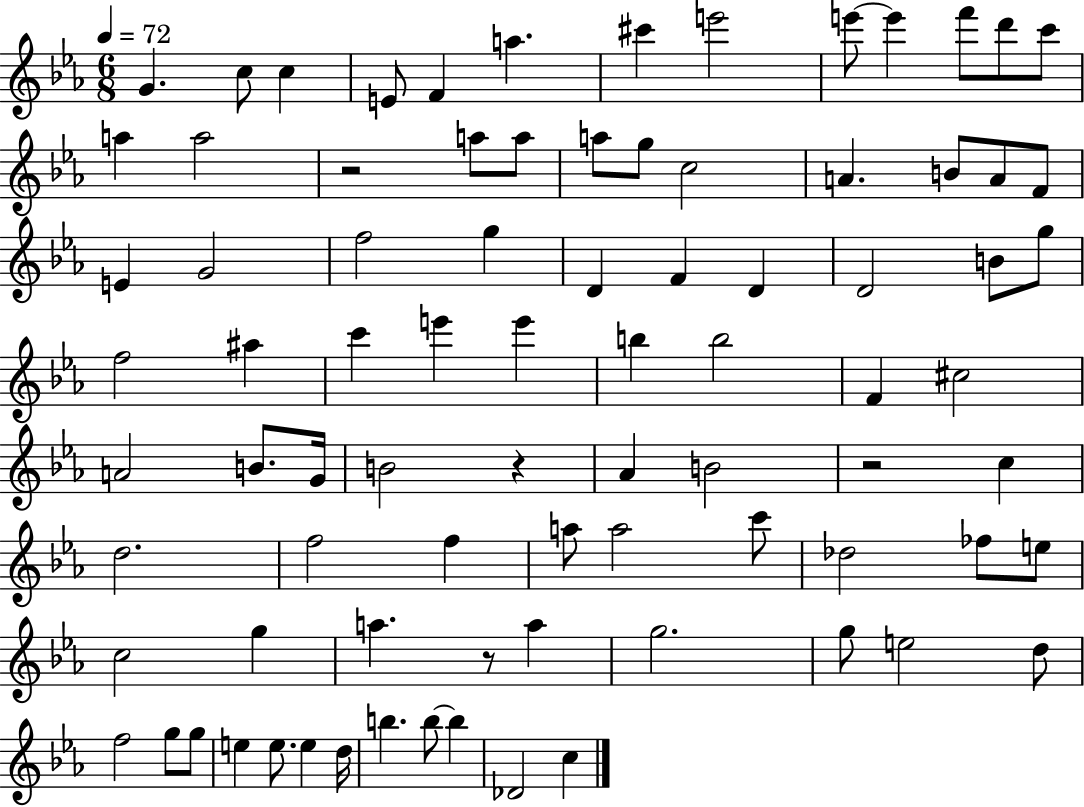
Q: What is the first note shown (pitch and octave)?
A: G4